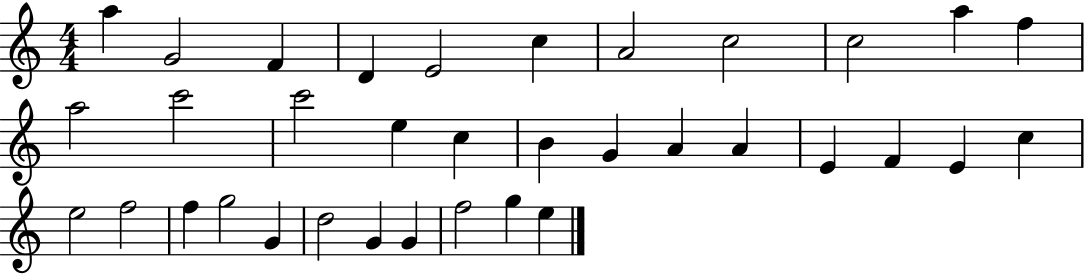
X:1
T:
M:4/4
L:1/8
K:C
a2 G4 F2 | D2 E4 c2 | A4 c4 | c4 a2 f2 |
a4 c'4 | c'4 e2 c2 | B2 G2 A2 A2 | E2 F2 E2 c2 |
e4 f4 | f2 g4 G2 | d4 G2 G2 | f4 g2 e2 |]